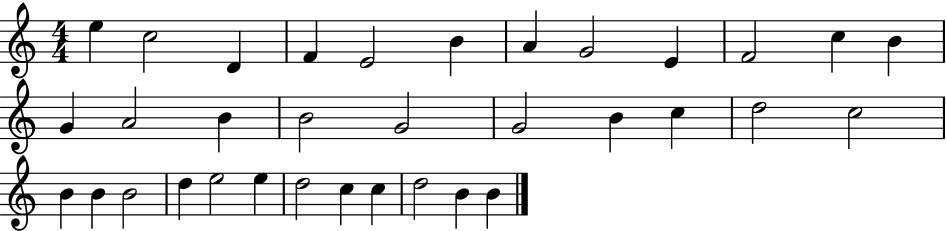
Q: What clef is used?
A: treble